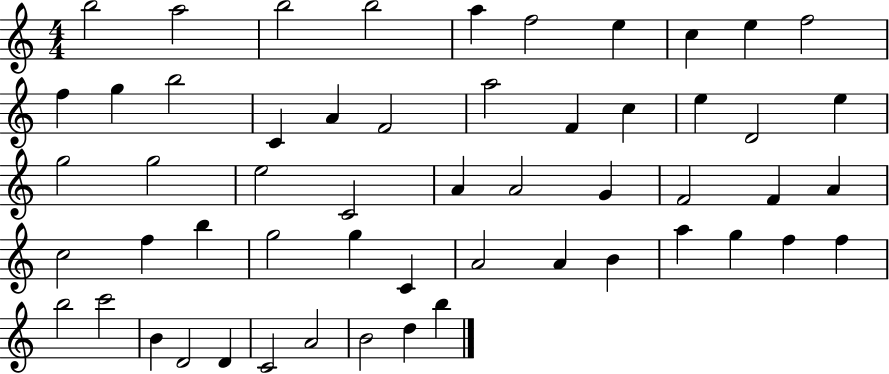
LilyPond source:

{
  \clef treble
  \numericTimeSignature
  \time 4/4
  \key c \major
  b''2 a''2 | b''2 b''2 | a''4 f''2 e''4 | c''4 e''4 f''2 | \break f''4 g''4 b''2 | c'4 a'4 f'2 | a''2 f'4 c''4 | e''4 d'2 e''4 | \break g''2 g''2 | e''2 c'2 | a'4 a'2 g'4 | f'2 f'4 a'4 | \break c''2 f''4 b''4 | g''2 g''4 c'4 | a'2 a'4 b'4 | a''4 g''4 f''4 f''4 | \break b''2 c'''2 | b'4 d'2 d'4 | c'2 a'2 | b'2 d''4 b''4 | \break \bar "|."
}